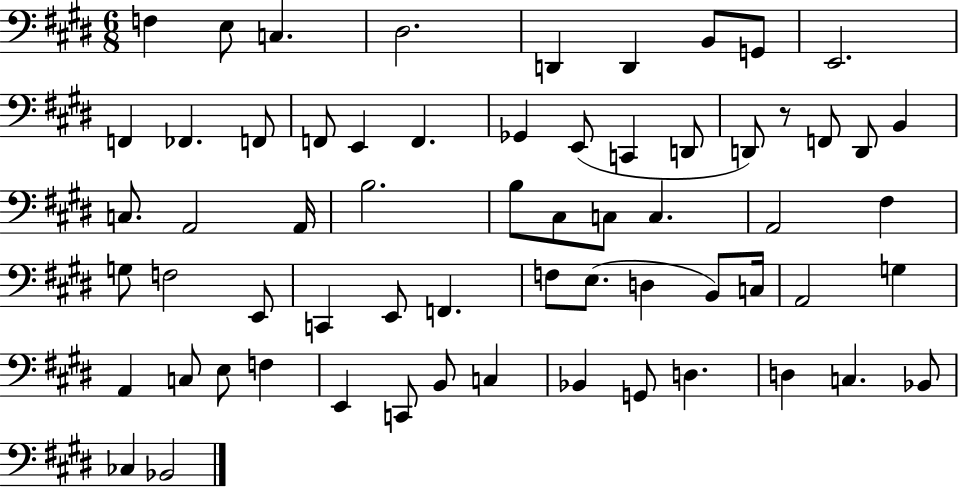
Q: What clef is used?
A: bass